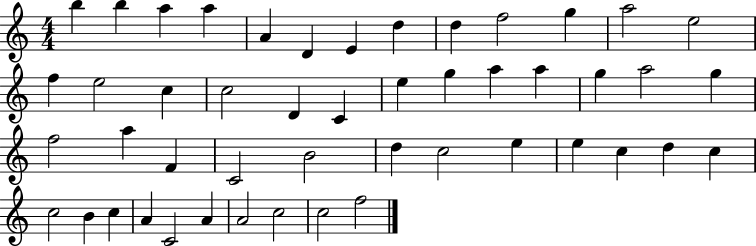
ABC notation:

X:1
T:
M:4/4
L:1/8
K:C
b2 b2 a2 a2 | A2 D2 E2 d2 | d2 f4 g2 | a4 e4 |
f2 e4 c2 | c4 D2 C2 | e2 g2 a2 a2 | g2 a4 g2 |
f4 a2 F2 | C4 B4 | d2 c4 e2 | e2 c2 d2 c2 |
c4 B2 c2 | A2 C4 A2 | A4 c4 | c4 f4 |]